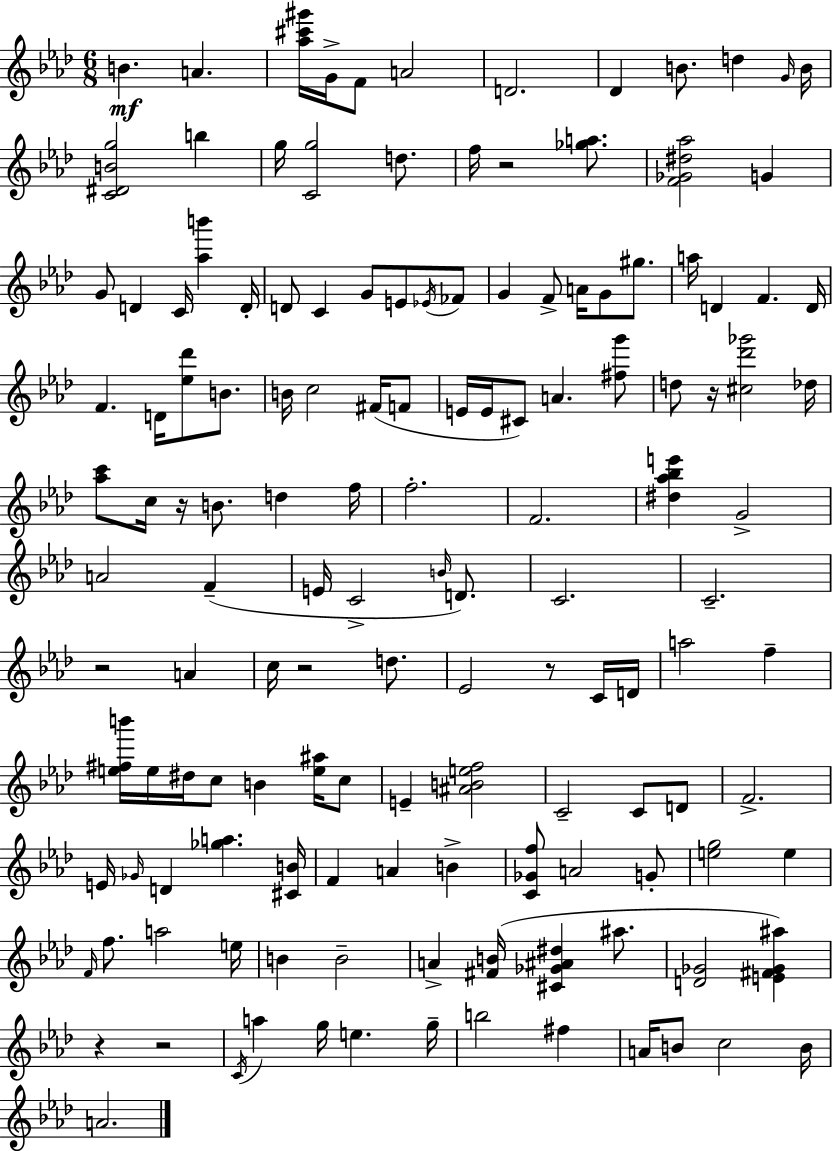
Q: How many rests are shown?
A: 8